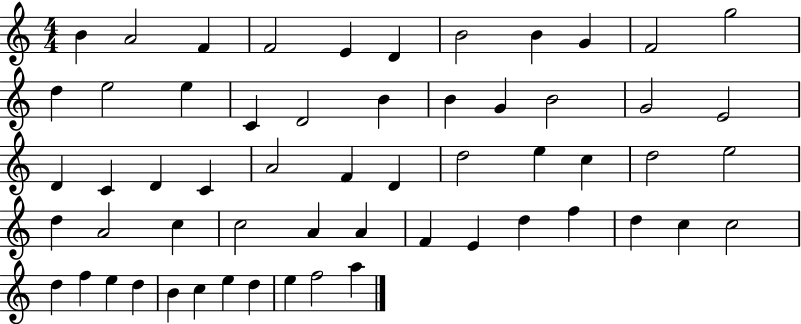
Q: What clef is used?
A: treble